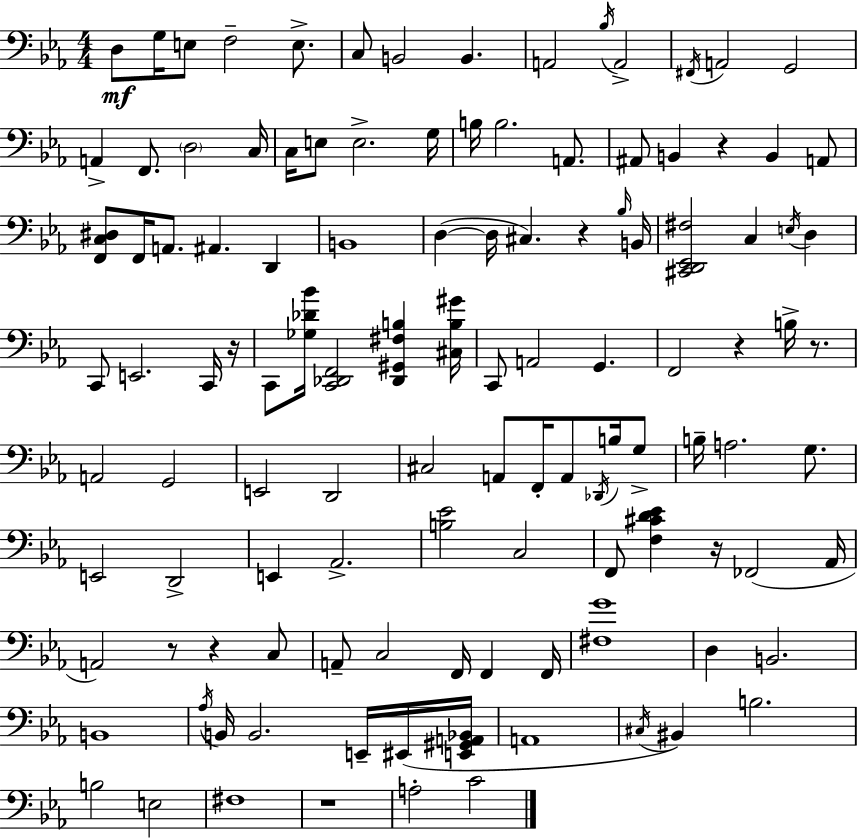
X:1
T:
M:4/4
L:1/8
K:Eb clef=bass
!mf!D, G,/2 =E, !tenuto!F,4 !accent!=E,3/2 | C, =B,,4 =B,,3 | =A,,4 {/B,/2} !accent!=A,,4 | {/^F,,/2} =A,,4 G,,4 |
!accent!=A,,2 F,,3/2 D,4 C,/2 | C,/2 =E, !accent!=E,6 G,/2 | =B,/2 =B,6 =A,,3/2 | ^A,, =B,,2 z2 =B,,2 =A,, |
[F,,C,^D,] F,,/2 =A,,3/2 ^A,,3 =D,,2 | =B,,8 | (D,2- D,/2 ^C,3) z2 {B,/2} =B,,/2 | [^C,,D,,E,,^F,]4 =C,2 {/=E,/2} D,2 |
C,, =E,,6 C,,/2 z/2 | C,, [_G,_DB]/2 [C,,_D,,F,,]4 [_D,,^G,,^F,=B,]2 [^C,=B,^G]/2 | C,, =A,,4 G,,3 | F,,4 z2 !accent!=B,/2 z3/2 |
=A,,4 G,,4 | =E,,4 D,,4 | ^C,4 =A,, .F,,/2 =A,, {/_D,,/2} =B,/2 !accent!G, | !tenuto!=B,/2 =A,6 G,3/2 |
=E,,4 !accent!D,,4 | =E,,2 !accent!A,,6 | [=B,E]4 C,4 | F,, [F,^CDE]2 z/2 (_F,,4 A,,/2 |
=A,,4) z z2 C, | !tenuto!=A,, C,4 F,,/2 F,,2 F,,/2 | [^F,G]8 | D,2 =B,,6 |
=B,,8 | {/A,/2} =B,,/2 =B,,6 !tenuto!=E,,/2 (^E,,/2 [=E,,^G,,=A,,_B,,]/2 | =A,,8 | {/^C,/2} ^B,,2) =B,6 |
=B,4 =E,4 | ^F,8 | z8 | .=A,4 C4 |]